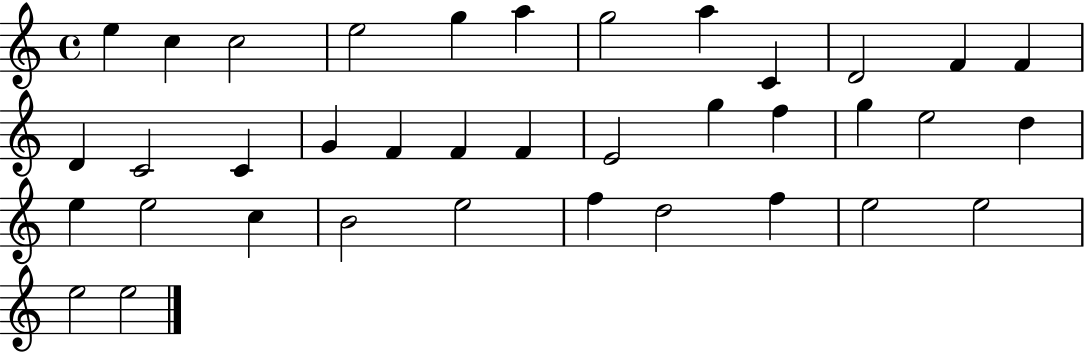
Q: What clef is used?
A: treble